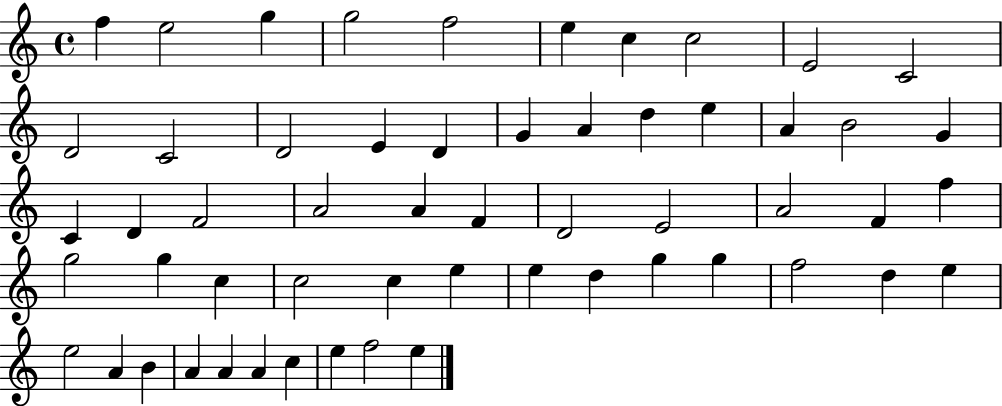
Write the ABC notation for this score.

X:1
T:
M:C
L:1/8
K:C
f2 e4 g2 | g4 f4 | e2 c2 c4 | E4 C4 |
D4 C4 | D4 E2 D2 | G2 A2 d2 e2 | A2 B4 G2 |
C2 D2 F4 | A4 A2 F2 | D4 E4 | A4 F2 f2 |
g4 g2 c2 | c4 c2 e2 | e2 d2 g2 g2 | f4 d2 e2 |
e4 A2 B2 | A2 A2 A2 c2 | e2 f4 e2 |]